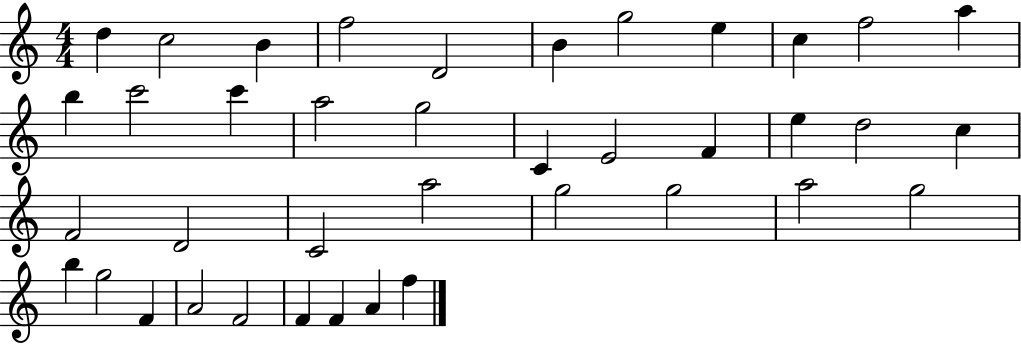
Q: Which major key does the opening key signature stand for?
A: C major